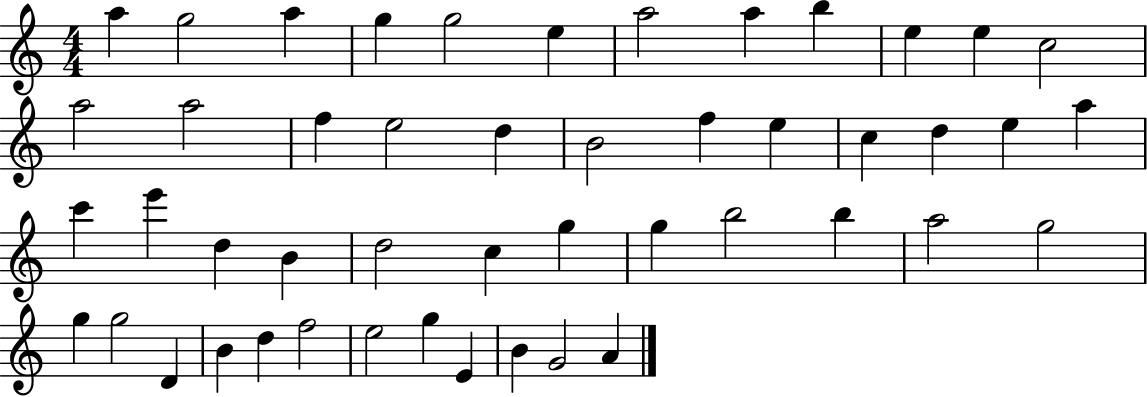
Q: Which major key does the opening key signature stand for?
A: C major